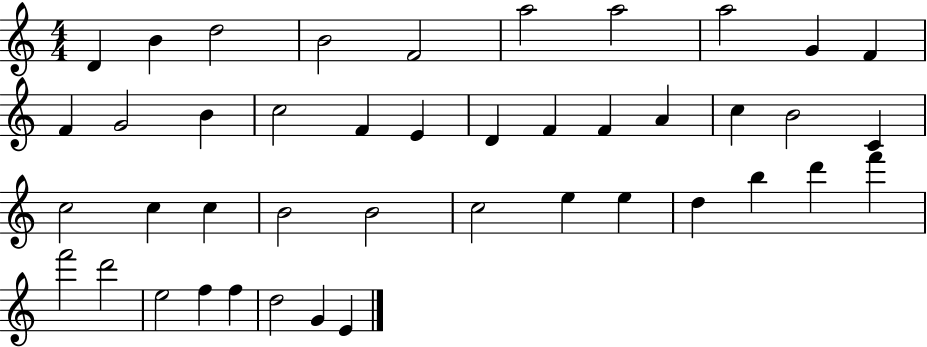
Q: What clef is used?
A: treble